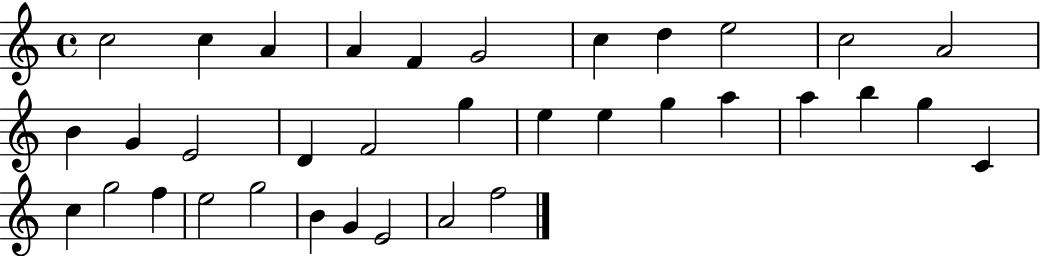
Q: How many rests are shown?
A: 0